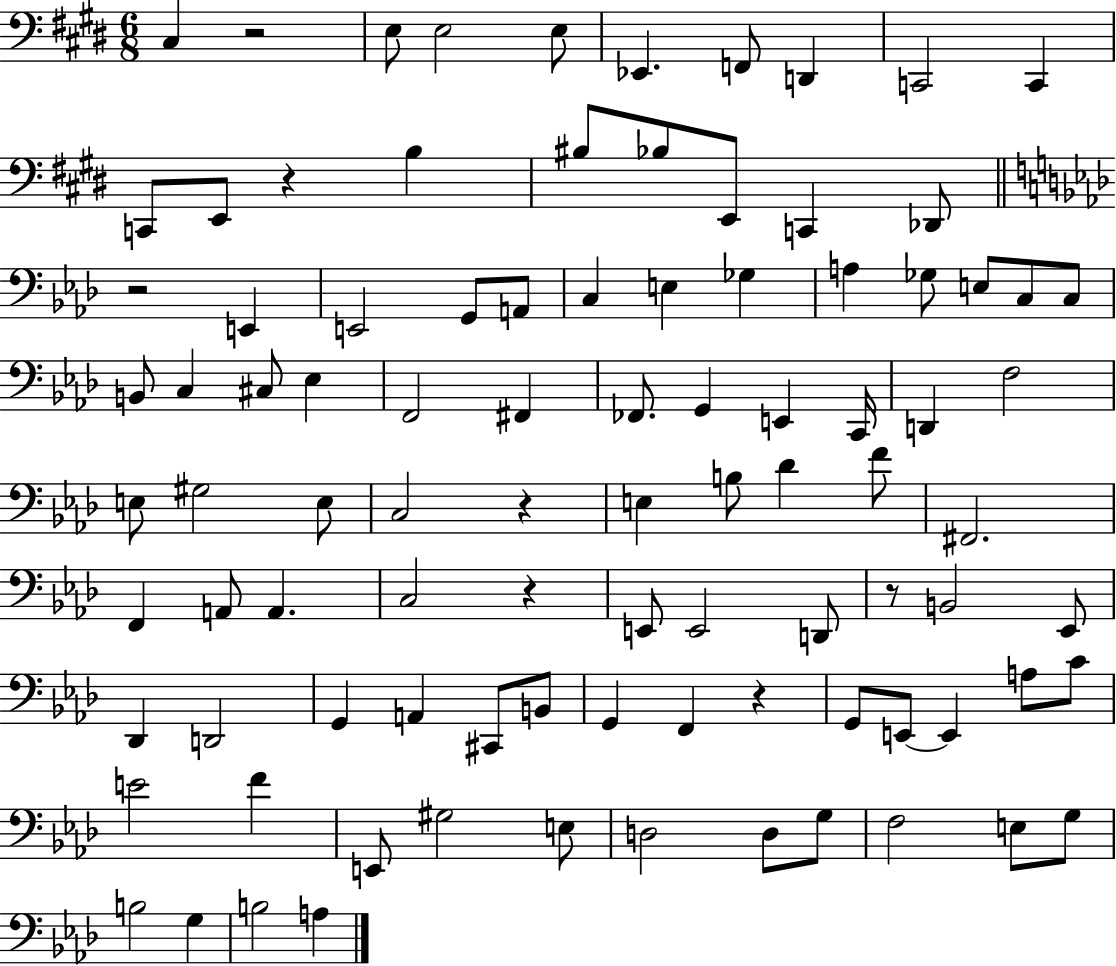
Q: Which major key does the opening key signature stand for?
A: E major